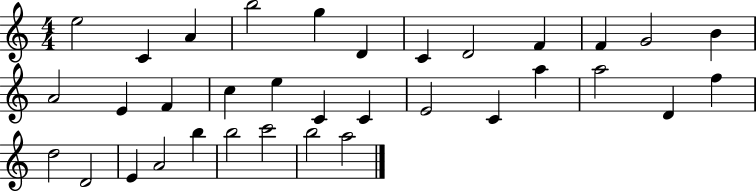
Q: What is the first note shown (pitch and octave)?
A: E5